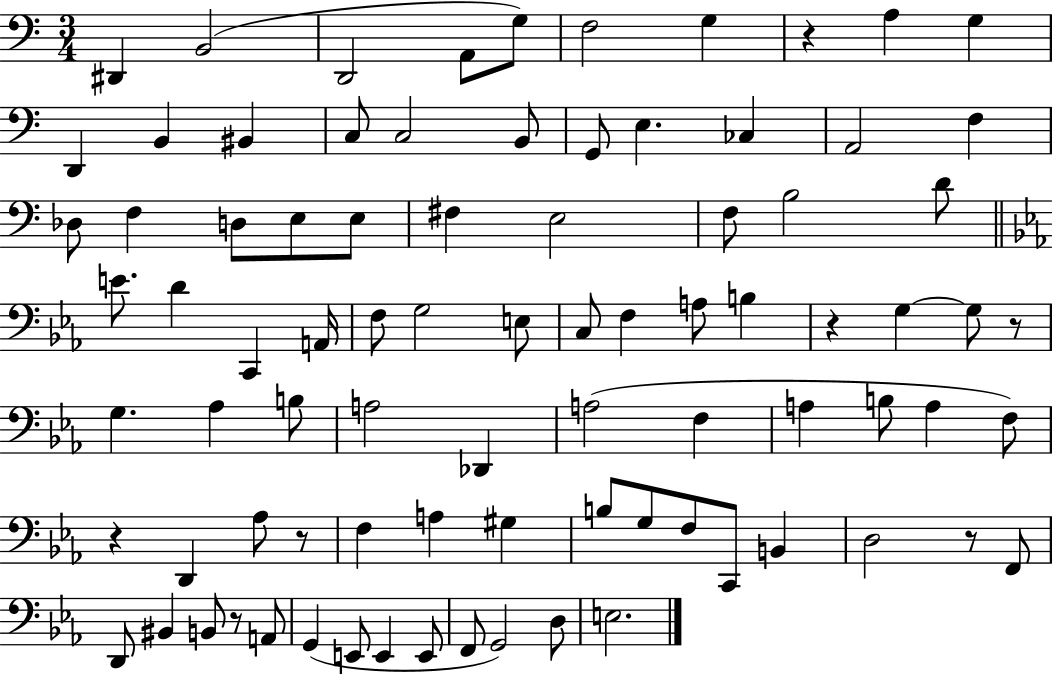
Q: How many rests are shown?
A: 7